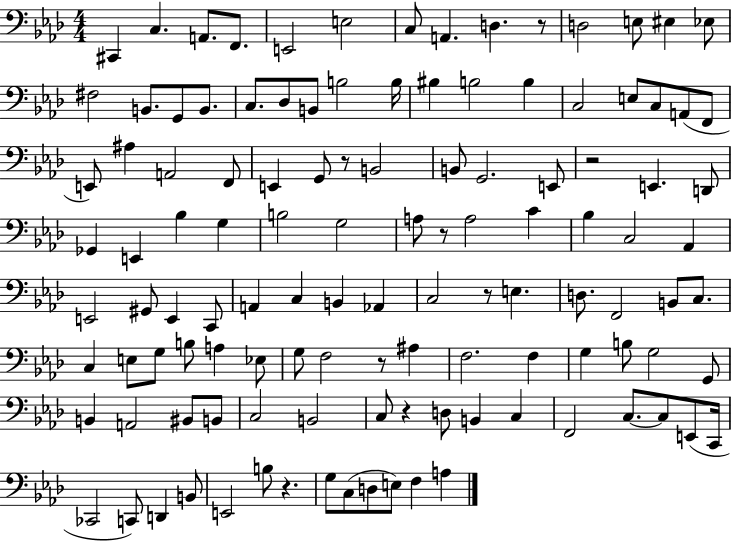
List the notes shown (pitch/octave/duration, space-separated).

C#2/q C3/q. A2/e. F2/e. E2/h E3/h C3/e A2/q. D3/q. R/e D3/h E3/e E#3/q Eb3/e F#3/h B2/e. G2/e B2/e. C3/e. Db3/e B2/e B3/h B3/s B#3/q B3/h B3/q C3/h E3/e C3/e A2/e F2/e E2/e A#3/q A2/h F2/e E2/q G2/e R/e B2/h B2/e G2/h. E2/e R/h E2/q. D2/e Gb2/q E2/q Bb3/q G3/q B3/h G3/h A3/e R/e A3/h C4/q Bb3/q C3/h Ab2/q E2/h G#2/e E2/q C2/e A2/q C3/q B2/q Ab2/q C3/h R/e E3/q. D3/e. F2/h B2/e C3/e. C3/q E3/e G3/e B3/e A3/q Eb3/e G3/e F3/h R/e A#3/q F3/h. F3/q G3/q B3/e G3/h G2/e B2/q A2/h B#2/e B2/e C3/h B2/h C3/e R/q D3/e B2/q C3/q F2/h C3/e. C3/e E2/e C2/s Cb2/h C2/e D2/q B2/e E2/h B3/e R/q. G3/e C3/e D3/e E3/e F3/q A3/q